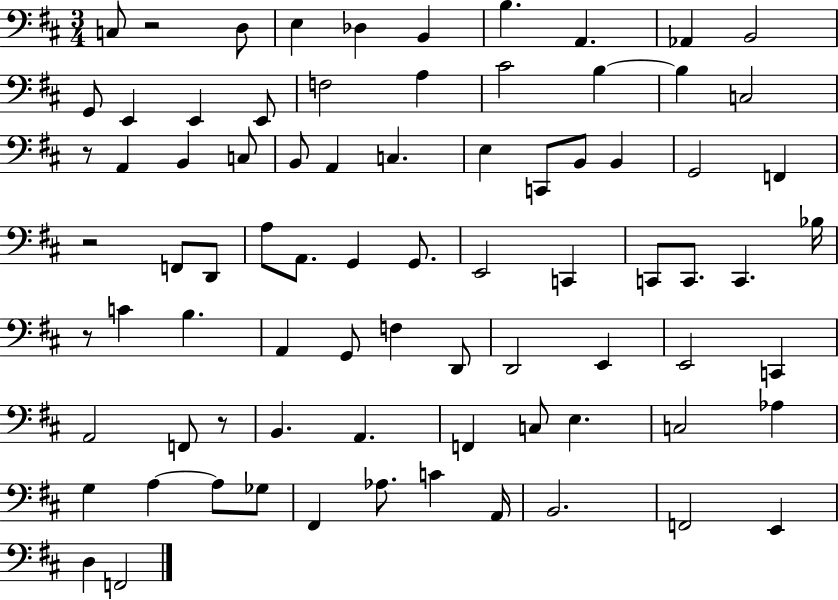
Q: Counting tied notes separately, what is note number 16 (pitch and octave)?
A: C#4